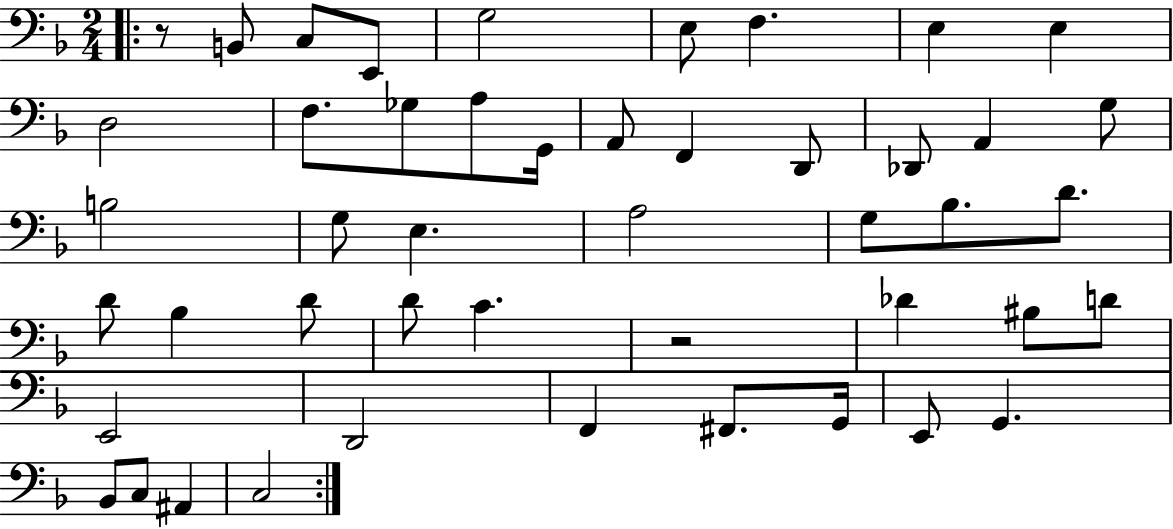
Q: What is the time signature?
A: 2/4